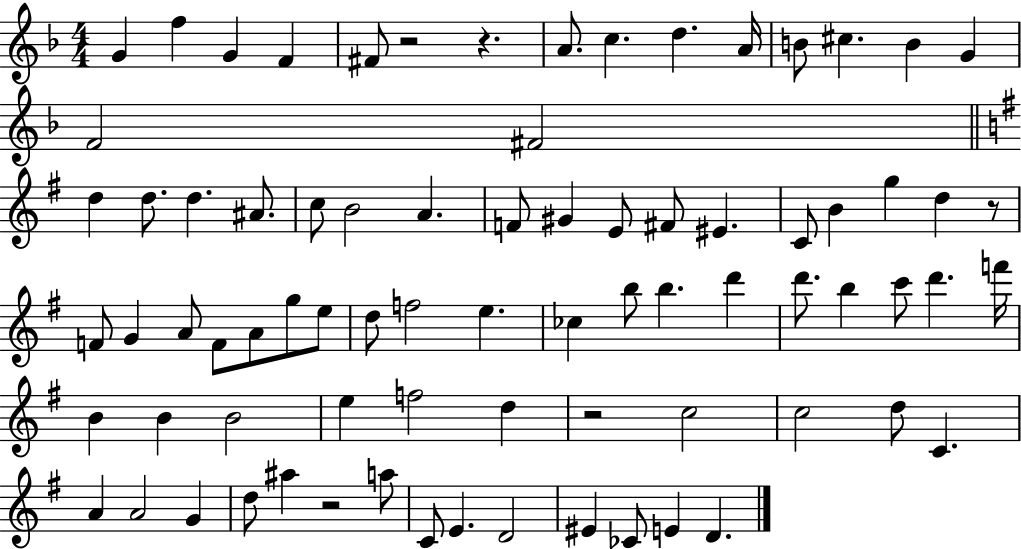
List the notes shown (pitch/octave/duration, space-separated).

G4/q F5/q G4/q F4/q F#4/e R/h R/q. A4/e. C5/q. D5/q. A4/s B4/e C#5/q. B4/q G4/q F4/h F#4/h D5/q D5/e. D5/q. A#4/e. C5/e B4/h A4/q. F4/e G#4/q E4/e F#4/e E#4/q. C4/e B4/q G5/q D5/q R/e F4/e G4/q A4/e F4/e A4/e G5/e E5/e D5/e F5/h E5/q. Cb5/q B5/e B5/q. D6/q D6/e. B5/q C6/e D6/q. F6/s B4/q B4/q B4/h E5/q F5/h D5/q R/h C5/h C5/h D5/e C4/q. A4/q A4/h G4/q D5/e A#5/q R/h A5/e C4/e E4/q. D4/h E#4/q Cb4/e E4/q D4/q.